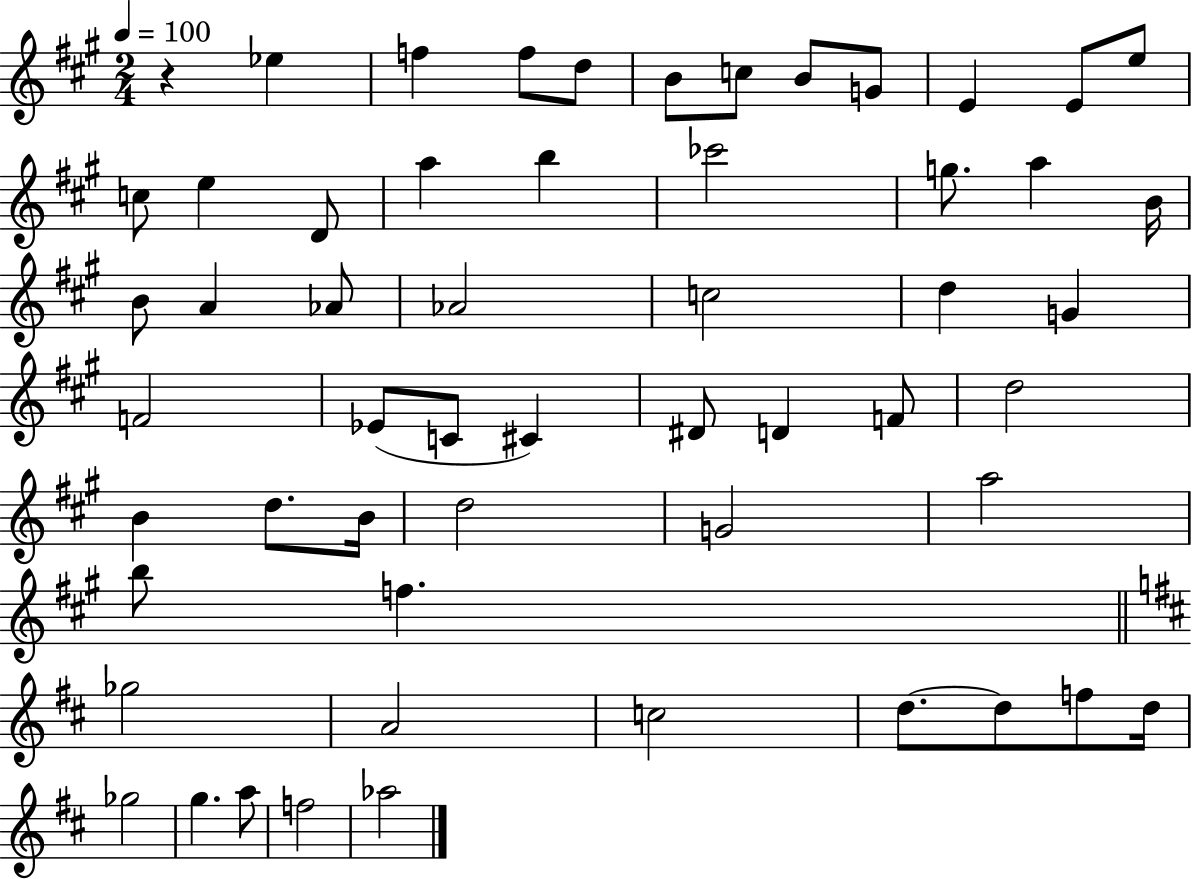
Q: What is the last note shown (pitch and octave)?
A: Ab5